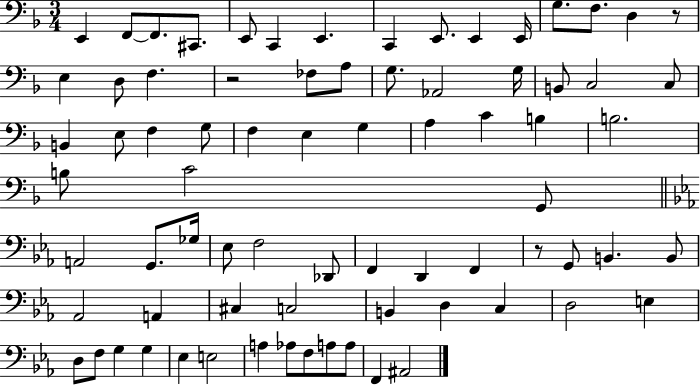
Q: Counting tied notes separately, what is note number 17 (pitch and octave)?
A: F3